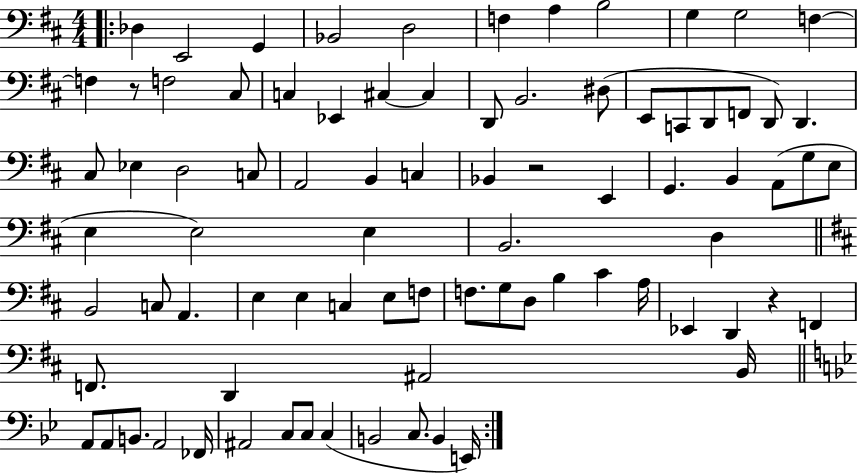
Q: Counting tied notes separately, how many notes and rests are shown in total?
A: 83